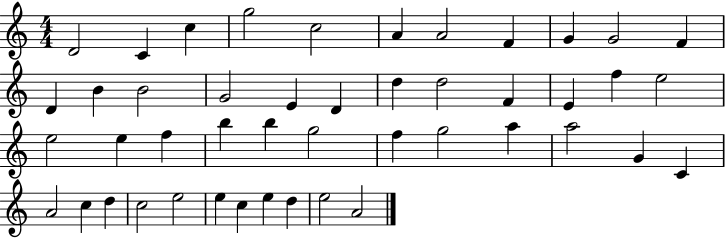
X:1
T:
M:4/4
L:1/8
K:C
D4 C2 c2 | g4 c4 | A2 A4 F2 | G2 G4 F2 |
D2 B2 B4 | G4 E2 D2 | d2 d4 F2 | E2 f2 e4 |
e4 e2 f2 | b2 b2 g4 | f2 g4 a2 | a4 G2 C2 |
A4 c2 d2 | c4 e4 | e2 c2 e2 d2 | e4 A4 |]